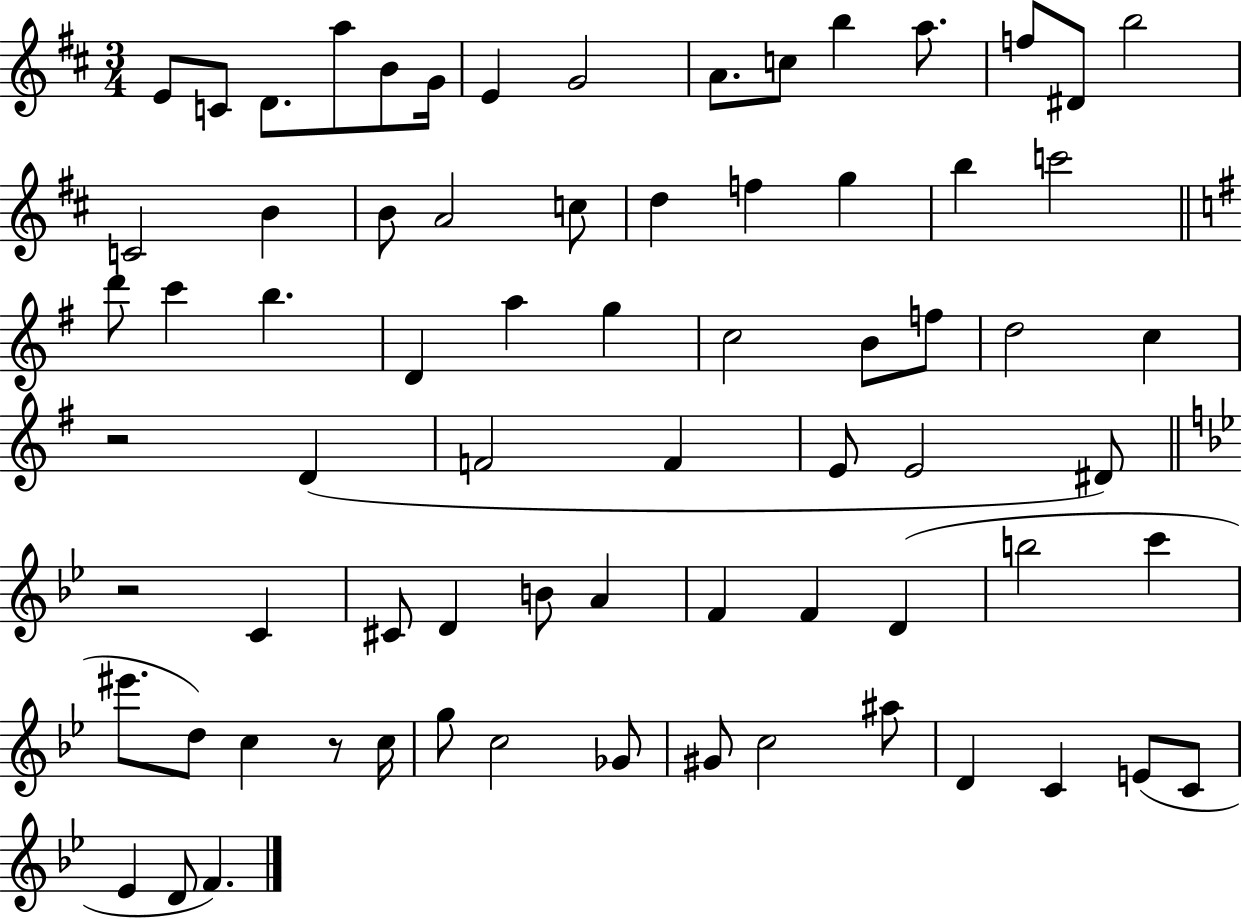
{
  \clef treble
  \numericTimeSignature
  \time 3/4
  \key d \major
  e'8 c'8 d'8. a''8 b'8 g'16 | e'4 g'2 | a'8. c''8 b''4 a''8. | f''8 dis'8 b''2 | \break c'2 b'4 | b'8 a'2 c''8 | d''4 f''4 g''4 | b''4 c'''2 | \break \bar "||" \break \key e \minor d'''8 c'''4 b''4. | d'4 a''4 g''4 | c''2 b'8 f''8 | d''2 c''4 | \break r2 d'4( | f'2 f'4 | e'8 e'2 dis'8) | \bar "||" \break \key bes \major r2 c'4 | cis'8 d'4 b'8 a'4 | f'4 f'4 d'4( | b''2 c'''4 | \break eis'''8. d''8) c''4 r8 c''16 | g''8 c''2 ges'8 | gis'8 c''2 ais''8 | d'4 c'4 e'8( c'8 | \break ees'4 d'8 f'4.) | \bar "|."
}